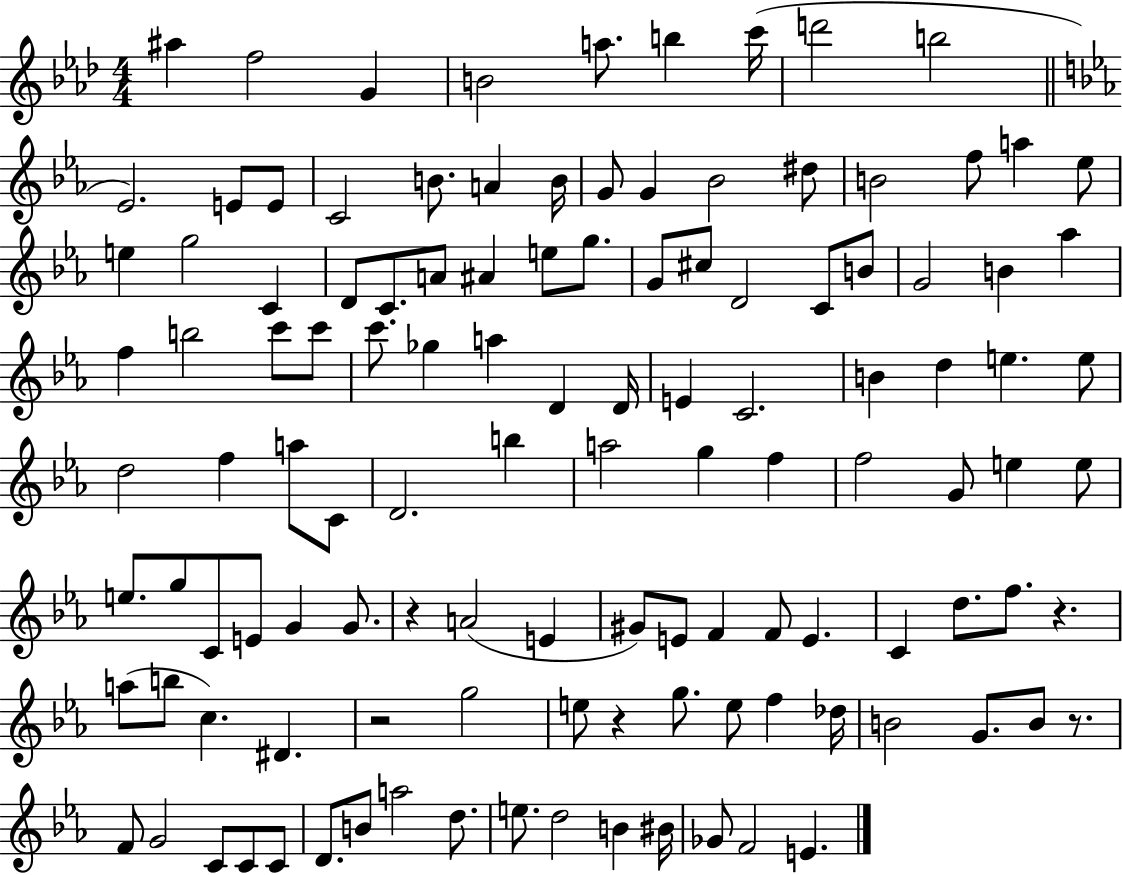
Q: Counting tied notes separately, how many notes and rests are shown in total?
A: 119